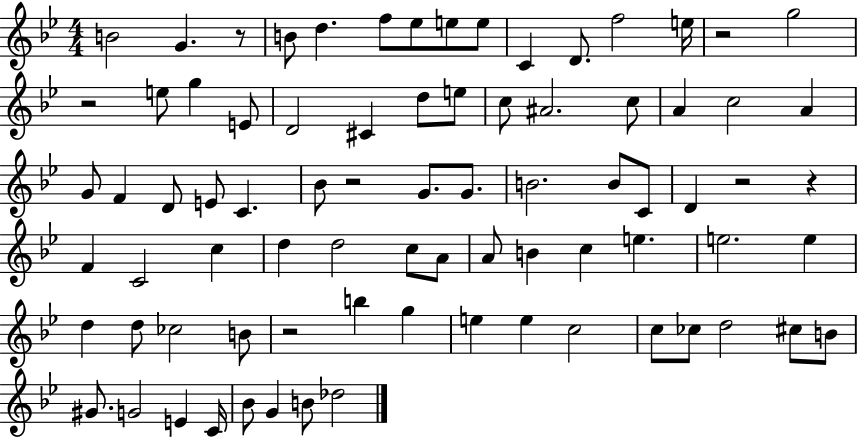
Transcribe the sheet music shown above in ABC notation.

X:1
T:
M:4/4
L:1/8
K:Bb
=B4 G3 z | =B d3 f e =e =e | C2 D3/2 f4 =e/2 | z4 g4 |
z4 =e g2 =E | D4 ^C2 d =e | c ^A6 c | A2 c4 A2 |
G F2 D =E C3 | B z4 G3/2 G3/2 | =B6 =B C | D2 z4 z2 |
F2 C4 c2 | d2 d4 c A | A =B2 c2 =e3 | =e6 =e2 |
d2 d _c4 =B | z4 =b2 g2 | =e2 =e2 c4 | c _c d4 ^c =B |
^G3/2 =G4 =E2 C/2 | B G2 =B _d4 |]